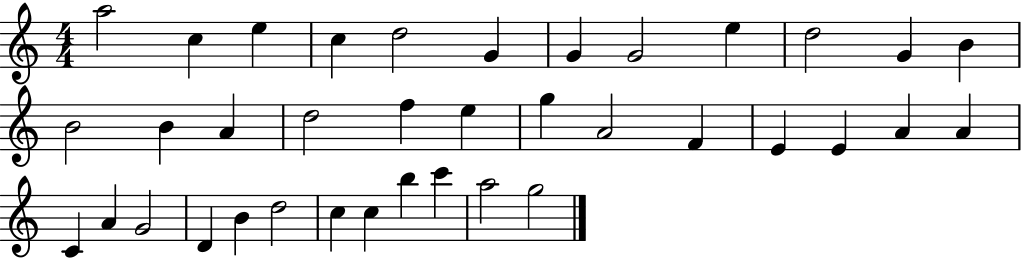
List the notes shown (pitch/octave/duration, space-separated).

A5/h C5/q E5/q C5/q D5/h G4/q G4/q G4/h E5/q D5/h G4/q B4/q B4/h B4/q A4/q D5/h F5/q E5/q G5/q A4/h F4/q E4/q E4/q A4/q A4/q C4/q A4/q G4/h D4/q B4/q D5/h C5/q C5/q B5/q C6/q A5/h G5/h